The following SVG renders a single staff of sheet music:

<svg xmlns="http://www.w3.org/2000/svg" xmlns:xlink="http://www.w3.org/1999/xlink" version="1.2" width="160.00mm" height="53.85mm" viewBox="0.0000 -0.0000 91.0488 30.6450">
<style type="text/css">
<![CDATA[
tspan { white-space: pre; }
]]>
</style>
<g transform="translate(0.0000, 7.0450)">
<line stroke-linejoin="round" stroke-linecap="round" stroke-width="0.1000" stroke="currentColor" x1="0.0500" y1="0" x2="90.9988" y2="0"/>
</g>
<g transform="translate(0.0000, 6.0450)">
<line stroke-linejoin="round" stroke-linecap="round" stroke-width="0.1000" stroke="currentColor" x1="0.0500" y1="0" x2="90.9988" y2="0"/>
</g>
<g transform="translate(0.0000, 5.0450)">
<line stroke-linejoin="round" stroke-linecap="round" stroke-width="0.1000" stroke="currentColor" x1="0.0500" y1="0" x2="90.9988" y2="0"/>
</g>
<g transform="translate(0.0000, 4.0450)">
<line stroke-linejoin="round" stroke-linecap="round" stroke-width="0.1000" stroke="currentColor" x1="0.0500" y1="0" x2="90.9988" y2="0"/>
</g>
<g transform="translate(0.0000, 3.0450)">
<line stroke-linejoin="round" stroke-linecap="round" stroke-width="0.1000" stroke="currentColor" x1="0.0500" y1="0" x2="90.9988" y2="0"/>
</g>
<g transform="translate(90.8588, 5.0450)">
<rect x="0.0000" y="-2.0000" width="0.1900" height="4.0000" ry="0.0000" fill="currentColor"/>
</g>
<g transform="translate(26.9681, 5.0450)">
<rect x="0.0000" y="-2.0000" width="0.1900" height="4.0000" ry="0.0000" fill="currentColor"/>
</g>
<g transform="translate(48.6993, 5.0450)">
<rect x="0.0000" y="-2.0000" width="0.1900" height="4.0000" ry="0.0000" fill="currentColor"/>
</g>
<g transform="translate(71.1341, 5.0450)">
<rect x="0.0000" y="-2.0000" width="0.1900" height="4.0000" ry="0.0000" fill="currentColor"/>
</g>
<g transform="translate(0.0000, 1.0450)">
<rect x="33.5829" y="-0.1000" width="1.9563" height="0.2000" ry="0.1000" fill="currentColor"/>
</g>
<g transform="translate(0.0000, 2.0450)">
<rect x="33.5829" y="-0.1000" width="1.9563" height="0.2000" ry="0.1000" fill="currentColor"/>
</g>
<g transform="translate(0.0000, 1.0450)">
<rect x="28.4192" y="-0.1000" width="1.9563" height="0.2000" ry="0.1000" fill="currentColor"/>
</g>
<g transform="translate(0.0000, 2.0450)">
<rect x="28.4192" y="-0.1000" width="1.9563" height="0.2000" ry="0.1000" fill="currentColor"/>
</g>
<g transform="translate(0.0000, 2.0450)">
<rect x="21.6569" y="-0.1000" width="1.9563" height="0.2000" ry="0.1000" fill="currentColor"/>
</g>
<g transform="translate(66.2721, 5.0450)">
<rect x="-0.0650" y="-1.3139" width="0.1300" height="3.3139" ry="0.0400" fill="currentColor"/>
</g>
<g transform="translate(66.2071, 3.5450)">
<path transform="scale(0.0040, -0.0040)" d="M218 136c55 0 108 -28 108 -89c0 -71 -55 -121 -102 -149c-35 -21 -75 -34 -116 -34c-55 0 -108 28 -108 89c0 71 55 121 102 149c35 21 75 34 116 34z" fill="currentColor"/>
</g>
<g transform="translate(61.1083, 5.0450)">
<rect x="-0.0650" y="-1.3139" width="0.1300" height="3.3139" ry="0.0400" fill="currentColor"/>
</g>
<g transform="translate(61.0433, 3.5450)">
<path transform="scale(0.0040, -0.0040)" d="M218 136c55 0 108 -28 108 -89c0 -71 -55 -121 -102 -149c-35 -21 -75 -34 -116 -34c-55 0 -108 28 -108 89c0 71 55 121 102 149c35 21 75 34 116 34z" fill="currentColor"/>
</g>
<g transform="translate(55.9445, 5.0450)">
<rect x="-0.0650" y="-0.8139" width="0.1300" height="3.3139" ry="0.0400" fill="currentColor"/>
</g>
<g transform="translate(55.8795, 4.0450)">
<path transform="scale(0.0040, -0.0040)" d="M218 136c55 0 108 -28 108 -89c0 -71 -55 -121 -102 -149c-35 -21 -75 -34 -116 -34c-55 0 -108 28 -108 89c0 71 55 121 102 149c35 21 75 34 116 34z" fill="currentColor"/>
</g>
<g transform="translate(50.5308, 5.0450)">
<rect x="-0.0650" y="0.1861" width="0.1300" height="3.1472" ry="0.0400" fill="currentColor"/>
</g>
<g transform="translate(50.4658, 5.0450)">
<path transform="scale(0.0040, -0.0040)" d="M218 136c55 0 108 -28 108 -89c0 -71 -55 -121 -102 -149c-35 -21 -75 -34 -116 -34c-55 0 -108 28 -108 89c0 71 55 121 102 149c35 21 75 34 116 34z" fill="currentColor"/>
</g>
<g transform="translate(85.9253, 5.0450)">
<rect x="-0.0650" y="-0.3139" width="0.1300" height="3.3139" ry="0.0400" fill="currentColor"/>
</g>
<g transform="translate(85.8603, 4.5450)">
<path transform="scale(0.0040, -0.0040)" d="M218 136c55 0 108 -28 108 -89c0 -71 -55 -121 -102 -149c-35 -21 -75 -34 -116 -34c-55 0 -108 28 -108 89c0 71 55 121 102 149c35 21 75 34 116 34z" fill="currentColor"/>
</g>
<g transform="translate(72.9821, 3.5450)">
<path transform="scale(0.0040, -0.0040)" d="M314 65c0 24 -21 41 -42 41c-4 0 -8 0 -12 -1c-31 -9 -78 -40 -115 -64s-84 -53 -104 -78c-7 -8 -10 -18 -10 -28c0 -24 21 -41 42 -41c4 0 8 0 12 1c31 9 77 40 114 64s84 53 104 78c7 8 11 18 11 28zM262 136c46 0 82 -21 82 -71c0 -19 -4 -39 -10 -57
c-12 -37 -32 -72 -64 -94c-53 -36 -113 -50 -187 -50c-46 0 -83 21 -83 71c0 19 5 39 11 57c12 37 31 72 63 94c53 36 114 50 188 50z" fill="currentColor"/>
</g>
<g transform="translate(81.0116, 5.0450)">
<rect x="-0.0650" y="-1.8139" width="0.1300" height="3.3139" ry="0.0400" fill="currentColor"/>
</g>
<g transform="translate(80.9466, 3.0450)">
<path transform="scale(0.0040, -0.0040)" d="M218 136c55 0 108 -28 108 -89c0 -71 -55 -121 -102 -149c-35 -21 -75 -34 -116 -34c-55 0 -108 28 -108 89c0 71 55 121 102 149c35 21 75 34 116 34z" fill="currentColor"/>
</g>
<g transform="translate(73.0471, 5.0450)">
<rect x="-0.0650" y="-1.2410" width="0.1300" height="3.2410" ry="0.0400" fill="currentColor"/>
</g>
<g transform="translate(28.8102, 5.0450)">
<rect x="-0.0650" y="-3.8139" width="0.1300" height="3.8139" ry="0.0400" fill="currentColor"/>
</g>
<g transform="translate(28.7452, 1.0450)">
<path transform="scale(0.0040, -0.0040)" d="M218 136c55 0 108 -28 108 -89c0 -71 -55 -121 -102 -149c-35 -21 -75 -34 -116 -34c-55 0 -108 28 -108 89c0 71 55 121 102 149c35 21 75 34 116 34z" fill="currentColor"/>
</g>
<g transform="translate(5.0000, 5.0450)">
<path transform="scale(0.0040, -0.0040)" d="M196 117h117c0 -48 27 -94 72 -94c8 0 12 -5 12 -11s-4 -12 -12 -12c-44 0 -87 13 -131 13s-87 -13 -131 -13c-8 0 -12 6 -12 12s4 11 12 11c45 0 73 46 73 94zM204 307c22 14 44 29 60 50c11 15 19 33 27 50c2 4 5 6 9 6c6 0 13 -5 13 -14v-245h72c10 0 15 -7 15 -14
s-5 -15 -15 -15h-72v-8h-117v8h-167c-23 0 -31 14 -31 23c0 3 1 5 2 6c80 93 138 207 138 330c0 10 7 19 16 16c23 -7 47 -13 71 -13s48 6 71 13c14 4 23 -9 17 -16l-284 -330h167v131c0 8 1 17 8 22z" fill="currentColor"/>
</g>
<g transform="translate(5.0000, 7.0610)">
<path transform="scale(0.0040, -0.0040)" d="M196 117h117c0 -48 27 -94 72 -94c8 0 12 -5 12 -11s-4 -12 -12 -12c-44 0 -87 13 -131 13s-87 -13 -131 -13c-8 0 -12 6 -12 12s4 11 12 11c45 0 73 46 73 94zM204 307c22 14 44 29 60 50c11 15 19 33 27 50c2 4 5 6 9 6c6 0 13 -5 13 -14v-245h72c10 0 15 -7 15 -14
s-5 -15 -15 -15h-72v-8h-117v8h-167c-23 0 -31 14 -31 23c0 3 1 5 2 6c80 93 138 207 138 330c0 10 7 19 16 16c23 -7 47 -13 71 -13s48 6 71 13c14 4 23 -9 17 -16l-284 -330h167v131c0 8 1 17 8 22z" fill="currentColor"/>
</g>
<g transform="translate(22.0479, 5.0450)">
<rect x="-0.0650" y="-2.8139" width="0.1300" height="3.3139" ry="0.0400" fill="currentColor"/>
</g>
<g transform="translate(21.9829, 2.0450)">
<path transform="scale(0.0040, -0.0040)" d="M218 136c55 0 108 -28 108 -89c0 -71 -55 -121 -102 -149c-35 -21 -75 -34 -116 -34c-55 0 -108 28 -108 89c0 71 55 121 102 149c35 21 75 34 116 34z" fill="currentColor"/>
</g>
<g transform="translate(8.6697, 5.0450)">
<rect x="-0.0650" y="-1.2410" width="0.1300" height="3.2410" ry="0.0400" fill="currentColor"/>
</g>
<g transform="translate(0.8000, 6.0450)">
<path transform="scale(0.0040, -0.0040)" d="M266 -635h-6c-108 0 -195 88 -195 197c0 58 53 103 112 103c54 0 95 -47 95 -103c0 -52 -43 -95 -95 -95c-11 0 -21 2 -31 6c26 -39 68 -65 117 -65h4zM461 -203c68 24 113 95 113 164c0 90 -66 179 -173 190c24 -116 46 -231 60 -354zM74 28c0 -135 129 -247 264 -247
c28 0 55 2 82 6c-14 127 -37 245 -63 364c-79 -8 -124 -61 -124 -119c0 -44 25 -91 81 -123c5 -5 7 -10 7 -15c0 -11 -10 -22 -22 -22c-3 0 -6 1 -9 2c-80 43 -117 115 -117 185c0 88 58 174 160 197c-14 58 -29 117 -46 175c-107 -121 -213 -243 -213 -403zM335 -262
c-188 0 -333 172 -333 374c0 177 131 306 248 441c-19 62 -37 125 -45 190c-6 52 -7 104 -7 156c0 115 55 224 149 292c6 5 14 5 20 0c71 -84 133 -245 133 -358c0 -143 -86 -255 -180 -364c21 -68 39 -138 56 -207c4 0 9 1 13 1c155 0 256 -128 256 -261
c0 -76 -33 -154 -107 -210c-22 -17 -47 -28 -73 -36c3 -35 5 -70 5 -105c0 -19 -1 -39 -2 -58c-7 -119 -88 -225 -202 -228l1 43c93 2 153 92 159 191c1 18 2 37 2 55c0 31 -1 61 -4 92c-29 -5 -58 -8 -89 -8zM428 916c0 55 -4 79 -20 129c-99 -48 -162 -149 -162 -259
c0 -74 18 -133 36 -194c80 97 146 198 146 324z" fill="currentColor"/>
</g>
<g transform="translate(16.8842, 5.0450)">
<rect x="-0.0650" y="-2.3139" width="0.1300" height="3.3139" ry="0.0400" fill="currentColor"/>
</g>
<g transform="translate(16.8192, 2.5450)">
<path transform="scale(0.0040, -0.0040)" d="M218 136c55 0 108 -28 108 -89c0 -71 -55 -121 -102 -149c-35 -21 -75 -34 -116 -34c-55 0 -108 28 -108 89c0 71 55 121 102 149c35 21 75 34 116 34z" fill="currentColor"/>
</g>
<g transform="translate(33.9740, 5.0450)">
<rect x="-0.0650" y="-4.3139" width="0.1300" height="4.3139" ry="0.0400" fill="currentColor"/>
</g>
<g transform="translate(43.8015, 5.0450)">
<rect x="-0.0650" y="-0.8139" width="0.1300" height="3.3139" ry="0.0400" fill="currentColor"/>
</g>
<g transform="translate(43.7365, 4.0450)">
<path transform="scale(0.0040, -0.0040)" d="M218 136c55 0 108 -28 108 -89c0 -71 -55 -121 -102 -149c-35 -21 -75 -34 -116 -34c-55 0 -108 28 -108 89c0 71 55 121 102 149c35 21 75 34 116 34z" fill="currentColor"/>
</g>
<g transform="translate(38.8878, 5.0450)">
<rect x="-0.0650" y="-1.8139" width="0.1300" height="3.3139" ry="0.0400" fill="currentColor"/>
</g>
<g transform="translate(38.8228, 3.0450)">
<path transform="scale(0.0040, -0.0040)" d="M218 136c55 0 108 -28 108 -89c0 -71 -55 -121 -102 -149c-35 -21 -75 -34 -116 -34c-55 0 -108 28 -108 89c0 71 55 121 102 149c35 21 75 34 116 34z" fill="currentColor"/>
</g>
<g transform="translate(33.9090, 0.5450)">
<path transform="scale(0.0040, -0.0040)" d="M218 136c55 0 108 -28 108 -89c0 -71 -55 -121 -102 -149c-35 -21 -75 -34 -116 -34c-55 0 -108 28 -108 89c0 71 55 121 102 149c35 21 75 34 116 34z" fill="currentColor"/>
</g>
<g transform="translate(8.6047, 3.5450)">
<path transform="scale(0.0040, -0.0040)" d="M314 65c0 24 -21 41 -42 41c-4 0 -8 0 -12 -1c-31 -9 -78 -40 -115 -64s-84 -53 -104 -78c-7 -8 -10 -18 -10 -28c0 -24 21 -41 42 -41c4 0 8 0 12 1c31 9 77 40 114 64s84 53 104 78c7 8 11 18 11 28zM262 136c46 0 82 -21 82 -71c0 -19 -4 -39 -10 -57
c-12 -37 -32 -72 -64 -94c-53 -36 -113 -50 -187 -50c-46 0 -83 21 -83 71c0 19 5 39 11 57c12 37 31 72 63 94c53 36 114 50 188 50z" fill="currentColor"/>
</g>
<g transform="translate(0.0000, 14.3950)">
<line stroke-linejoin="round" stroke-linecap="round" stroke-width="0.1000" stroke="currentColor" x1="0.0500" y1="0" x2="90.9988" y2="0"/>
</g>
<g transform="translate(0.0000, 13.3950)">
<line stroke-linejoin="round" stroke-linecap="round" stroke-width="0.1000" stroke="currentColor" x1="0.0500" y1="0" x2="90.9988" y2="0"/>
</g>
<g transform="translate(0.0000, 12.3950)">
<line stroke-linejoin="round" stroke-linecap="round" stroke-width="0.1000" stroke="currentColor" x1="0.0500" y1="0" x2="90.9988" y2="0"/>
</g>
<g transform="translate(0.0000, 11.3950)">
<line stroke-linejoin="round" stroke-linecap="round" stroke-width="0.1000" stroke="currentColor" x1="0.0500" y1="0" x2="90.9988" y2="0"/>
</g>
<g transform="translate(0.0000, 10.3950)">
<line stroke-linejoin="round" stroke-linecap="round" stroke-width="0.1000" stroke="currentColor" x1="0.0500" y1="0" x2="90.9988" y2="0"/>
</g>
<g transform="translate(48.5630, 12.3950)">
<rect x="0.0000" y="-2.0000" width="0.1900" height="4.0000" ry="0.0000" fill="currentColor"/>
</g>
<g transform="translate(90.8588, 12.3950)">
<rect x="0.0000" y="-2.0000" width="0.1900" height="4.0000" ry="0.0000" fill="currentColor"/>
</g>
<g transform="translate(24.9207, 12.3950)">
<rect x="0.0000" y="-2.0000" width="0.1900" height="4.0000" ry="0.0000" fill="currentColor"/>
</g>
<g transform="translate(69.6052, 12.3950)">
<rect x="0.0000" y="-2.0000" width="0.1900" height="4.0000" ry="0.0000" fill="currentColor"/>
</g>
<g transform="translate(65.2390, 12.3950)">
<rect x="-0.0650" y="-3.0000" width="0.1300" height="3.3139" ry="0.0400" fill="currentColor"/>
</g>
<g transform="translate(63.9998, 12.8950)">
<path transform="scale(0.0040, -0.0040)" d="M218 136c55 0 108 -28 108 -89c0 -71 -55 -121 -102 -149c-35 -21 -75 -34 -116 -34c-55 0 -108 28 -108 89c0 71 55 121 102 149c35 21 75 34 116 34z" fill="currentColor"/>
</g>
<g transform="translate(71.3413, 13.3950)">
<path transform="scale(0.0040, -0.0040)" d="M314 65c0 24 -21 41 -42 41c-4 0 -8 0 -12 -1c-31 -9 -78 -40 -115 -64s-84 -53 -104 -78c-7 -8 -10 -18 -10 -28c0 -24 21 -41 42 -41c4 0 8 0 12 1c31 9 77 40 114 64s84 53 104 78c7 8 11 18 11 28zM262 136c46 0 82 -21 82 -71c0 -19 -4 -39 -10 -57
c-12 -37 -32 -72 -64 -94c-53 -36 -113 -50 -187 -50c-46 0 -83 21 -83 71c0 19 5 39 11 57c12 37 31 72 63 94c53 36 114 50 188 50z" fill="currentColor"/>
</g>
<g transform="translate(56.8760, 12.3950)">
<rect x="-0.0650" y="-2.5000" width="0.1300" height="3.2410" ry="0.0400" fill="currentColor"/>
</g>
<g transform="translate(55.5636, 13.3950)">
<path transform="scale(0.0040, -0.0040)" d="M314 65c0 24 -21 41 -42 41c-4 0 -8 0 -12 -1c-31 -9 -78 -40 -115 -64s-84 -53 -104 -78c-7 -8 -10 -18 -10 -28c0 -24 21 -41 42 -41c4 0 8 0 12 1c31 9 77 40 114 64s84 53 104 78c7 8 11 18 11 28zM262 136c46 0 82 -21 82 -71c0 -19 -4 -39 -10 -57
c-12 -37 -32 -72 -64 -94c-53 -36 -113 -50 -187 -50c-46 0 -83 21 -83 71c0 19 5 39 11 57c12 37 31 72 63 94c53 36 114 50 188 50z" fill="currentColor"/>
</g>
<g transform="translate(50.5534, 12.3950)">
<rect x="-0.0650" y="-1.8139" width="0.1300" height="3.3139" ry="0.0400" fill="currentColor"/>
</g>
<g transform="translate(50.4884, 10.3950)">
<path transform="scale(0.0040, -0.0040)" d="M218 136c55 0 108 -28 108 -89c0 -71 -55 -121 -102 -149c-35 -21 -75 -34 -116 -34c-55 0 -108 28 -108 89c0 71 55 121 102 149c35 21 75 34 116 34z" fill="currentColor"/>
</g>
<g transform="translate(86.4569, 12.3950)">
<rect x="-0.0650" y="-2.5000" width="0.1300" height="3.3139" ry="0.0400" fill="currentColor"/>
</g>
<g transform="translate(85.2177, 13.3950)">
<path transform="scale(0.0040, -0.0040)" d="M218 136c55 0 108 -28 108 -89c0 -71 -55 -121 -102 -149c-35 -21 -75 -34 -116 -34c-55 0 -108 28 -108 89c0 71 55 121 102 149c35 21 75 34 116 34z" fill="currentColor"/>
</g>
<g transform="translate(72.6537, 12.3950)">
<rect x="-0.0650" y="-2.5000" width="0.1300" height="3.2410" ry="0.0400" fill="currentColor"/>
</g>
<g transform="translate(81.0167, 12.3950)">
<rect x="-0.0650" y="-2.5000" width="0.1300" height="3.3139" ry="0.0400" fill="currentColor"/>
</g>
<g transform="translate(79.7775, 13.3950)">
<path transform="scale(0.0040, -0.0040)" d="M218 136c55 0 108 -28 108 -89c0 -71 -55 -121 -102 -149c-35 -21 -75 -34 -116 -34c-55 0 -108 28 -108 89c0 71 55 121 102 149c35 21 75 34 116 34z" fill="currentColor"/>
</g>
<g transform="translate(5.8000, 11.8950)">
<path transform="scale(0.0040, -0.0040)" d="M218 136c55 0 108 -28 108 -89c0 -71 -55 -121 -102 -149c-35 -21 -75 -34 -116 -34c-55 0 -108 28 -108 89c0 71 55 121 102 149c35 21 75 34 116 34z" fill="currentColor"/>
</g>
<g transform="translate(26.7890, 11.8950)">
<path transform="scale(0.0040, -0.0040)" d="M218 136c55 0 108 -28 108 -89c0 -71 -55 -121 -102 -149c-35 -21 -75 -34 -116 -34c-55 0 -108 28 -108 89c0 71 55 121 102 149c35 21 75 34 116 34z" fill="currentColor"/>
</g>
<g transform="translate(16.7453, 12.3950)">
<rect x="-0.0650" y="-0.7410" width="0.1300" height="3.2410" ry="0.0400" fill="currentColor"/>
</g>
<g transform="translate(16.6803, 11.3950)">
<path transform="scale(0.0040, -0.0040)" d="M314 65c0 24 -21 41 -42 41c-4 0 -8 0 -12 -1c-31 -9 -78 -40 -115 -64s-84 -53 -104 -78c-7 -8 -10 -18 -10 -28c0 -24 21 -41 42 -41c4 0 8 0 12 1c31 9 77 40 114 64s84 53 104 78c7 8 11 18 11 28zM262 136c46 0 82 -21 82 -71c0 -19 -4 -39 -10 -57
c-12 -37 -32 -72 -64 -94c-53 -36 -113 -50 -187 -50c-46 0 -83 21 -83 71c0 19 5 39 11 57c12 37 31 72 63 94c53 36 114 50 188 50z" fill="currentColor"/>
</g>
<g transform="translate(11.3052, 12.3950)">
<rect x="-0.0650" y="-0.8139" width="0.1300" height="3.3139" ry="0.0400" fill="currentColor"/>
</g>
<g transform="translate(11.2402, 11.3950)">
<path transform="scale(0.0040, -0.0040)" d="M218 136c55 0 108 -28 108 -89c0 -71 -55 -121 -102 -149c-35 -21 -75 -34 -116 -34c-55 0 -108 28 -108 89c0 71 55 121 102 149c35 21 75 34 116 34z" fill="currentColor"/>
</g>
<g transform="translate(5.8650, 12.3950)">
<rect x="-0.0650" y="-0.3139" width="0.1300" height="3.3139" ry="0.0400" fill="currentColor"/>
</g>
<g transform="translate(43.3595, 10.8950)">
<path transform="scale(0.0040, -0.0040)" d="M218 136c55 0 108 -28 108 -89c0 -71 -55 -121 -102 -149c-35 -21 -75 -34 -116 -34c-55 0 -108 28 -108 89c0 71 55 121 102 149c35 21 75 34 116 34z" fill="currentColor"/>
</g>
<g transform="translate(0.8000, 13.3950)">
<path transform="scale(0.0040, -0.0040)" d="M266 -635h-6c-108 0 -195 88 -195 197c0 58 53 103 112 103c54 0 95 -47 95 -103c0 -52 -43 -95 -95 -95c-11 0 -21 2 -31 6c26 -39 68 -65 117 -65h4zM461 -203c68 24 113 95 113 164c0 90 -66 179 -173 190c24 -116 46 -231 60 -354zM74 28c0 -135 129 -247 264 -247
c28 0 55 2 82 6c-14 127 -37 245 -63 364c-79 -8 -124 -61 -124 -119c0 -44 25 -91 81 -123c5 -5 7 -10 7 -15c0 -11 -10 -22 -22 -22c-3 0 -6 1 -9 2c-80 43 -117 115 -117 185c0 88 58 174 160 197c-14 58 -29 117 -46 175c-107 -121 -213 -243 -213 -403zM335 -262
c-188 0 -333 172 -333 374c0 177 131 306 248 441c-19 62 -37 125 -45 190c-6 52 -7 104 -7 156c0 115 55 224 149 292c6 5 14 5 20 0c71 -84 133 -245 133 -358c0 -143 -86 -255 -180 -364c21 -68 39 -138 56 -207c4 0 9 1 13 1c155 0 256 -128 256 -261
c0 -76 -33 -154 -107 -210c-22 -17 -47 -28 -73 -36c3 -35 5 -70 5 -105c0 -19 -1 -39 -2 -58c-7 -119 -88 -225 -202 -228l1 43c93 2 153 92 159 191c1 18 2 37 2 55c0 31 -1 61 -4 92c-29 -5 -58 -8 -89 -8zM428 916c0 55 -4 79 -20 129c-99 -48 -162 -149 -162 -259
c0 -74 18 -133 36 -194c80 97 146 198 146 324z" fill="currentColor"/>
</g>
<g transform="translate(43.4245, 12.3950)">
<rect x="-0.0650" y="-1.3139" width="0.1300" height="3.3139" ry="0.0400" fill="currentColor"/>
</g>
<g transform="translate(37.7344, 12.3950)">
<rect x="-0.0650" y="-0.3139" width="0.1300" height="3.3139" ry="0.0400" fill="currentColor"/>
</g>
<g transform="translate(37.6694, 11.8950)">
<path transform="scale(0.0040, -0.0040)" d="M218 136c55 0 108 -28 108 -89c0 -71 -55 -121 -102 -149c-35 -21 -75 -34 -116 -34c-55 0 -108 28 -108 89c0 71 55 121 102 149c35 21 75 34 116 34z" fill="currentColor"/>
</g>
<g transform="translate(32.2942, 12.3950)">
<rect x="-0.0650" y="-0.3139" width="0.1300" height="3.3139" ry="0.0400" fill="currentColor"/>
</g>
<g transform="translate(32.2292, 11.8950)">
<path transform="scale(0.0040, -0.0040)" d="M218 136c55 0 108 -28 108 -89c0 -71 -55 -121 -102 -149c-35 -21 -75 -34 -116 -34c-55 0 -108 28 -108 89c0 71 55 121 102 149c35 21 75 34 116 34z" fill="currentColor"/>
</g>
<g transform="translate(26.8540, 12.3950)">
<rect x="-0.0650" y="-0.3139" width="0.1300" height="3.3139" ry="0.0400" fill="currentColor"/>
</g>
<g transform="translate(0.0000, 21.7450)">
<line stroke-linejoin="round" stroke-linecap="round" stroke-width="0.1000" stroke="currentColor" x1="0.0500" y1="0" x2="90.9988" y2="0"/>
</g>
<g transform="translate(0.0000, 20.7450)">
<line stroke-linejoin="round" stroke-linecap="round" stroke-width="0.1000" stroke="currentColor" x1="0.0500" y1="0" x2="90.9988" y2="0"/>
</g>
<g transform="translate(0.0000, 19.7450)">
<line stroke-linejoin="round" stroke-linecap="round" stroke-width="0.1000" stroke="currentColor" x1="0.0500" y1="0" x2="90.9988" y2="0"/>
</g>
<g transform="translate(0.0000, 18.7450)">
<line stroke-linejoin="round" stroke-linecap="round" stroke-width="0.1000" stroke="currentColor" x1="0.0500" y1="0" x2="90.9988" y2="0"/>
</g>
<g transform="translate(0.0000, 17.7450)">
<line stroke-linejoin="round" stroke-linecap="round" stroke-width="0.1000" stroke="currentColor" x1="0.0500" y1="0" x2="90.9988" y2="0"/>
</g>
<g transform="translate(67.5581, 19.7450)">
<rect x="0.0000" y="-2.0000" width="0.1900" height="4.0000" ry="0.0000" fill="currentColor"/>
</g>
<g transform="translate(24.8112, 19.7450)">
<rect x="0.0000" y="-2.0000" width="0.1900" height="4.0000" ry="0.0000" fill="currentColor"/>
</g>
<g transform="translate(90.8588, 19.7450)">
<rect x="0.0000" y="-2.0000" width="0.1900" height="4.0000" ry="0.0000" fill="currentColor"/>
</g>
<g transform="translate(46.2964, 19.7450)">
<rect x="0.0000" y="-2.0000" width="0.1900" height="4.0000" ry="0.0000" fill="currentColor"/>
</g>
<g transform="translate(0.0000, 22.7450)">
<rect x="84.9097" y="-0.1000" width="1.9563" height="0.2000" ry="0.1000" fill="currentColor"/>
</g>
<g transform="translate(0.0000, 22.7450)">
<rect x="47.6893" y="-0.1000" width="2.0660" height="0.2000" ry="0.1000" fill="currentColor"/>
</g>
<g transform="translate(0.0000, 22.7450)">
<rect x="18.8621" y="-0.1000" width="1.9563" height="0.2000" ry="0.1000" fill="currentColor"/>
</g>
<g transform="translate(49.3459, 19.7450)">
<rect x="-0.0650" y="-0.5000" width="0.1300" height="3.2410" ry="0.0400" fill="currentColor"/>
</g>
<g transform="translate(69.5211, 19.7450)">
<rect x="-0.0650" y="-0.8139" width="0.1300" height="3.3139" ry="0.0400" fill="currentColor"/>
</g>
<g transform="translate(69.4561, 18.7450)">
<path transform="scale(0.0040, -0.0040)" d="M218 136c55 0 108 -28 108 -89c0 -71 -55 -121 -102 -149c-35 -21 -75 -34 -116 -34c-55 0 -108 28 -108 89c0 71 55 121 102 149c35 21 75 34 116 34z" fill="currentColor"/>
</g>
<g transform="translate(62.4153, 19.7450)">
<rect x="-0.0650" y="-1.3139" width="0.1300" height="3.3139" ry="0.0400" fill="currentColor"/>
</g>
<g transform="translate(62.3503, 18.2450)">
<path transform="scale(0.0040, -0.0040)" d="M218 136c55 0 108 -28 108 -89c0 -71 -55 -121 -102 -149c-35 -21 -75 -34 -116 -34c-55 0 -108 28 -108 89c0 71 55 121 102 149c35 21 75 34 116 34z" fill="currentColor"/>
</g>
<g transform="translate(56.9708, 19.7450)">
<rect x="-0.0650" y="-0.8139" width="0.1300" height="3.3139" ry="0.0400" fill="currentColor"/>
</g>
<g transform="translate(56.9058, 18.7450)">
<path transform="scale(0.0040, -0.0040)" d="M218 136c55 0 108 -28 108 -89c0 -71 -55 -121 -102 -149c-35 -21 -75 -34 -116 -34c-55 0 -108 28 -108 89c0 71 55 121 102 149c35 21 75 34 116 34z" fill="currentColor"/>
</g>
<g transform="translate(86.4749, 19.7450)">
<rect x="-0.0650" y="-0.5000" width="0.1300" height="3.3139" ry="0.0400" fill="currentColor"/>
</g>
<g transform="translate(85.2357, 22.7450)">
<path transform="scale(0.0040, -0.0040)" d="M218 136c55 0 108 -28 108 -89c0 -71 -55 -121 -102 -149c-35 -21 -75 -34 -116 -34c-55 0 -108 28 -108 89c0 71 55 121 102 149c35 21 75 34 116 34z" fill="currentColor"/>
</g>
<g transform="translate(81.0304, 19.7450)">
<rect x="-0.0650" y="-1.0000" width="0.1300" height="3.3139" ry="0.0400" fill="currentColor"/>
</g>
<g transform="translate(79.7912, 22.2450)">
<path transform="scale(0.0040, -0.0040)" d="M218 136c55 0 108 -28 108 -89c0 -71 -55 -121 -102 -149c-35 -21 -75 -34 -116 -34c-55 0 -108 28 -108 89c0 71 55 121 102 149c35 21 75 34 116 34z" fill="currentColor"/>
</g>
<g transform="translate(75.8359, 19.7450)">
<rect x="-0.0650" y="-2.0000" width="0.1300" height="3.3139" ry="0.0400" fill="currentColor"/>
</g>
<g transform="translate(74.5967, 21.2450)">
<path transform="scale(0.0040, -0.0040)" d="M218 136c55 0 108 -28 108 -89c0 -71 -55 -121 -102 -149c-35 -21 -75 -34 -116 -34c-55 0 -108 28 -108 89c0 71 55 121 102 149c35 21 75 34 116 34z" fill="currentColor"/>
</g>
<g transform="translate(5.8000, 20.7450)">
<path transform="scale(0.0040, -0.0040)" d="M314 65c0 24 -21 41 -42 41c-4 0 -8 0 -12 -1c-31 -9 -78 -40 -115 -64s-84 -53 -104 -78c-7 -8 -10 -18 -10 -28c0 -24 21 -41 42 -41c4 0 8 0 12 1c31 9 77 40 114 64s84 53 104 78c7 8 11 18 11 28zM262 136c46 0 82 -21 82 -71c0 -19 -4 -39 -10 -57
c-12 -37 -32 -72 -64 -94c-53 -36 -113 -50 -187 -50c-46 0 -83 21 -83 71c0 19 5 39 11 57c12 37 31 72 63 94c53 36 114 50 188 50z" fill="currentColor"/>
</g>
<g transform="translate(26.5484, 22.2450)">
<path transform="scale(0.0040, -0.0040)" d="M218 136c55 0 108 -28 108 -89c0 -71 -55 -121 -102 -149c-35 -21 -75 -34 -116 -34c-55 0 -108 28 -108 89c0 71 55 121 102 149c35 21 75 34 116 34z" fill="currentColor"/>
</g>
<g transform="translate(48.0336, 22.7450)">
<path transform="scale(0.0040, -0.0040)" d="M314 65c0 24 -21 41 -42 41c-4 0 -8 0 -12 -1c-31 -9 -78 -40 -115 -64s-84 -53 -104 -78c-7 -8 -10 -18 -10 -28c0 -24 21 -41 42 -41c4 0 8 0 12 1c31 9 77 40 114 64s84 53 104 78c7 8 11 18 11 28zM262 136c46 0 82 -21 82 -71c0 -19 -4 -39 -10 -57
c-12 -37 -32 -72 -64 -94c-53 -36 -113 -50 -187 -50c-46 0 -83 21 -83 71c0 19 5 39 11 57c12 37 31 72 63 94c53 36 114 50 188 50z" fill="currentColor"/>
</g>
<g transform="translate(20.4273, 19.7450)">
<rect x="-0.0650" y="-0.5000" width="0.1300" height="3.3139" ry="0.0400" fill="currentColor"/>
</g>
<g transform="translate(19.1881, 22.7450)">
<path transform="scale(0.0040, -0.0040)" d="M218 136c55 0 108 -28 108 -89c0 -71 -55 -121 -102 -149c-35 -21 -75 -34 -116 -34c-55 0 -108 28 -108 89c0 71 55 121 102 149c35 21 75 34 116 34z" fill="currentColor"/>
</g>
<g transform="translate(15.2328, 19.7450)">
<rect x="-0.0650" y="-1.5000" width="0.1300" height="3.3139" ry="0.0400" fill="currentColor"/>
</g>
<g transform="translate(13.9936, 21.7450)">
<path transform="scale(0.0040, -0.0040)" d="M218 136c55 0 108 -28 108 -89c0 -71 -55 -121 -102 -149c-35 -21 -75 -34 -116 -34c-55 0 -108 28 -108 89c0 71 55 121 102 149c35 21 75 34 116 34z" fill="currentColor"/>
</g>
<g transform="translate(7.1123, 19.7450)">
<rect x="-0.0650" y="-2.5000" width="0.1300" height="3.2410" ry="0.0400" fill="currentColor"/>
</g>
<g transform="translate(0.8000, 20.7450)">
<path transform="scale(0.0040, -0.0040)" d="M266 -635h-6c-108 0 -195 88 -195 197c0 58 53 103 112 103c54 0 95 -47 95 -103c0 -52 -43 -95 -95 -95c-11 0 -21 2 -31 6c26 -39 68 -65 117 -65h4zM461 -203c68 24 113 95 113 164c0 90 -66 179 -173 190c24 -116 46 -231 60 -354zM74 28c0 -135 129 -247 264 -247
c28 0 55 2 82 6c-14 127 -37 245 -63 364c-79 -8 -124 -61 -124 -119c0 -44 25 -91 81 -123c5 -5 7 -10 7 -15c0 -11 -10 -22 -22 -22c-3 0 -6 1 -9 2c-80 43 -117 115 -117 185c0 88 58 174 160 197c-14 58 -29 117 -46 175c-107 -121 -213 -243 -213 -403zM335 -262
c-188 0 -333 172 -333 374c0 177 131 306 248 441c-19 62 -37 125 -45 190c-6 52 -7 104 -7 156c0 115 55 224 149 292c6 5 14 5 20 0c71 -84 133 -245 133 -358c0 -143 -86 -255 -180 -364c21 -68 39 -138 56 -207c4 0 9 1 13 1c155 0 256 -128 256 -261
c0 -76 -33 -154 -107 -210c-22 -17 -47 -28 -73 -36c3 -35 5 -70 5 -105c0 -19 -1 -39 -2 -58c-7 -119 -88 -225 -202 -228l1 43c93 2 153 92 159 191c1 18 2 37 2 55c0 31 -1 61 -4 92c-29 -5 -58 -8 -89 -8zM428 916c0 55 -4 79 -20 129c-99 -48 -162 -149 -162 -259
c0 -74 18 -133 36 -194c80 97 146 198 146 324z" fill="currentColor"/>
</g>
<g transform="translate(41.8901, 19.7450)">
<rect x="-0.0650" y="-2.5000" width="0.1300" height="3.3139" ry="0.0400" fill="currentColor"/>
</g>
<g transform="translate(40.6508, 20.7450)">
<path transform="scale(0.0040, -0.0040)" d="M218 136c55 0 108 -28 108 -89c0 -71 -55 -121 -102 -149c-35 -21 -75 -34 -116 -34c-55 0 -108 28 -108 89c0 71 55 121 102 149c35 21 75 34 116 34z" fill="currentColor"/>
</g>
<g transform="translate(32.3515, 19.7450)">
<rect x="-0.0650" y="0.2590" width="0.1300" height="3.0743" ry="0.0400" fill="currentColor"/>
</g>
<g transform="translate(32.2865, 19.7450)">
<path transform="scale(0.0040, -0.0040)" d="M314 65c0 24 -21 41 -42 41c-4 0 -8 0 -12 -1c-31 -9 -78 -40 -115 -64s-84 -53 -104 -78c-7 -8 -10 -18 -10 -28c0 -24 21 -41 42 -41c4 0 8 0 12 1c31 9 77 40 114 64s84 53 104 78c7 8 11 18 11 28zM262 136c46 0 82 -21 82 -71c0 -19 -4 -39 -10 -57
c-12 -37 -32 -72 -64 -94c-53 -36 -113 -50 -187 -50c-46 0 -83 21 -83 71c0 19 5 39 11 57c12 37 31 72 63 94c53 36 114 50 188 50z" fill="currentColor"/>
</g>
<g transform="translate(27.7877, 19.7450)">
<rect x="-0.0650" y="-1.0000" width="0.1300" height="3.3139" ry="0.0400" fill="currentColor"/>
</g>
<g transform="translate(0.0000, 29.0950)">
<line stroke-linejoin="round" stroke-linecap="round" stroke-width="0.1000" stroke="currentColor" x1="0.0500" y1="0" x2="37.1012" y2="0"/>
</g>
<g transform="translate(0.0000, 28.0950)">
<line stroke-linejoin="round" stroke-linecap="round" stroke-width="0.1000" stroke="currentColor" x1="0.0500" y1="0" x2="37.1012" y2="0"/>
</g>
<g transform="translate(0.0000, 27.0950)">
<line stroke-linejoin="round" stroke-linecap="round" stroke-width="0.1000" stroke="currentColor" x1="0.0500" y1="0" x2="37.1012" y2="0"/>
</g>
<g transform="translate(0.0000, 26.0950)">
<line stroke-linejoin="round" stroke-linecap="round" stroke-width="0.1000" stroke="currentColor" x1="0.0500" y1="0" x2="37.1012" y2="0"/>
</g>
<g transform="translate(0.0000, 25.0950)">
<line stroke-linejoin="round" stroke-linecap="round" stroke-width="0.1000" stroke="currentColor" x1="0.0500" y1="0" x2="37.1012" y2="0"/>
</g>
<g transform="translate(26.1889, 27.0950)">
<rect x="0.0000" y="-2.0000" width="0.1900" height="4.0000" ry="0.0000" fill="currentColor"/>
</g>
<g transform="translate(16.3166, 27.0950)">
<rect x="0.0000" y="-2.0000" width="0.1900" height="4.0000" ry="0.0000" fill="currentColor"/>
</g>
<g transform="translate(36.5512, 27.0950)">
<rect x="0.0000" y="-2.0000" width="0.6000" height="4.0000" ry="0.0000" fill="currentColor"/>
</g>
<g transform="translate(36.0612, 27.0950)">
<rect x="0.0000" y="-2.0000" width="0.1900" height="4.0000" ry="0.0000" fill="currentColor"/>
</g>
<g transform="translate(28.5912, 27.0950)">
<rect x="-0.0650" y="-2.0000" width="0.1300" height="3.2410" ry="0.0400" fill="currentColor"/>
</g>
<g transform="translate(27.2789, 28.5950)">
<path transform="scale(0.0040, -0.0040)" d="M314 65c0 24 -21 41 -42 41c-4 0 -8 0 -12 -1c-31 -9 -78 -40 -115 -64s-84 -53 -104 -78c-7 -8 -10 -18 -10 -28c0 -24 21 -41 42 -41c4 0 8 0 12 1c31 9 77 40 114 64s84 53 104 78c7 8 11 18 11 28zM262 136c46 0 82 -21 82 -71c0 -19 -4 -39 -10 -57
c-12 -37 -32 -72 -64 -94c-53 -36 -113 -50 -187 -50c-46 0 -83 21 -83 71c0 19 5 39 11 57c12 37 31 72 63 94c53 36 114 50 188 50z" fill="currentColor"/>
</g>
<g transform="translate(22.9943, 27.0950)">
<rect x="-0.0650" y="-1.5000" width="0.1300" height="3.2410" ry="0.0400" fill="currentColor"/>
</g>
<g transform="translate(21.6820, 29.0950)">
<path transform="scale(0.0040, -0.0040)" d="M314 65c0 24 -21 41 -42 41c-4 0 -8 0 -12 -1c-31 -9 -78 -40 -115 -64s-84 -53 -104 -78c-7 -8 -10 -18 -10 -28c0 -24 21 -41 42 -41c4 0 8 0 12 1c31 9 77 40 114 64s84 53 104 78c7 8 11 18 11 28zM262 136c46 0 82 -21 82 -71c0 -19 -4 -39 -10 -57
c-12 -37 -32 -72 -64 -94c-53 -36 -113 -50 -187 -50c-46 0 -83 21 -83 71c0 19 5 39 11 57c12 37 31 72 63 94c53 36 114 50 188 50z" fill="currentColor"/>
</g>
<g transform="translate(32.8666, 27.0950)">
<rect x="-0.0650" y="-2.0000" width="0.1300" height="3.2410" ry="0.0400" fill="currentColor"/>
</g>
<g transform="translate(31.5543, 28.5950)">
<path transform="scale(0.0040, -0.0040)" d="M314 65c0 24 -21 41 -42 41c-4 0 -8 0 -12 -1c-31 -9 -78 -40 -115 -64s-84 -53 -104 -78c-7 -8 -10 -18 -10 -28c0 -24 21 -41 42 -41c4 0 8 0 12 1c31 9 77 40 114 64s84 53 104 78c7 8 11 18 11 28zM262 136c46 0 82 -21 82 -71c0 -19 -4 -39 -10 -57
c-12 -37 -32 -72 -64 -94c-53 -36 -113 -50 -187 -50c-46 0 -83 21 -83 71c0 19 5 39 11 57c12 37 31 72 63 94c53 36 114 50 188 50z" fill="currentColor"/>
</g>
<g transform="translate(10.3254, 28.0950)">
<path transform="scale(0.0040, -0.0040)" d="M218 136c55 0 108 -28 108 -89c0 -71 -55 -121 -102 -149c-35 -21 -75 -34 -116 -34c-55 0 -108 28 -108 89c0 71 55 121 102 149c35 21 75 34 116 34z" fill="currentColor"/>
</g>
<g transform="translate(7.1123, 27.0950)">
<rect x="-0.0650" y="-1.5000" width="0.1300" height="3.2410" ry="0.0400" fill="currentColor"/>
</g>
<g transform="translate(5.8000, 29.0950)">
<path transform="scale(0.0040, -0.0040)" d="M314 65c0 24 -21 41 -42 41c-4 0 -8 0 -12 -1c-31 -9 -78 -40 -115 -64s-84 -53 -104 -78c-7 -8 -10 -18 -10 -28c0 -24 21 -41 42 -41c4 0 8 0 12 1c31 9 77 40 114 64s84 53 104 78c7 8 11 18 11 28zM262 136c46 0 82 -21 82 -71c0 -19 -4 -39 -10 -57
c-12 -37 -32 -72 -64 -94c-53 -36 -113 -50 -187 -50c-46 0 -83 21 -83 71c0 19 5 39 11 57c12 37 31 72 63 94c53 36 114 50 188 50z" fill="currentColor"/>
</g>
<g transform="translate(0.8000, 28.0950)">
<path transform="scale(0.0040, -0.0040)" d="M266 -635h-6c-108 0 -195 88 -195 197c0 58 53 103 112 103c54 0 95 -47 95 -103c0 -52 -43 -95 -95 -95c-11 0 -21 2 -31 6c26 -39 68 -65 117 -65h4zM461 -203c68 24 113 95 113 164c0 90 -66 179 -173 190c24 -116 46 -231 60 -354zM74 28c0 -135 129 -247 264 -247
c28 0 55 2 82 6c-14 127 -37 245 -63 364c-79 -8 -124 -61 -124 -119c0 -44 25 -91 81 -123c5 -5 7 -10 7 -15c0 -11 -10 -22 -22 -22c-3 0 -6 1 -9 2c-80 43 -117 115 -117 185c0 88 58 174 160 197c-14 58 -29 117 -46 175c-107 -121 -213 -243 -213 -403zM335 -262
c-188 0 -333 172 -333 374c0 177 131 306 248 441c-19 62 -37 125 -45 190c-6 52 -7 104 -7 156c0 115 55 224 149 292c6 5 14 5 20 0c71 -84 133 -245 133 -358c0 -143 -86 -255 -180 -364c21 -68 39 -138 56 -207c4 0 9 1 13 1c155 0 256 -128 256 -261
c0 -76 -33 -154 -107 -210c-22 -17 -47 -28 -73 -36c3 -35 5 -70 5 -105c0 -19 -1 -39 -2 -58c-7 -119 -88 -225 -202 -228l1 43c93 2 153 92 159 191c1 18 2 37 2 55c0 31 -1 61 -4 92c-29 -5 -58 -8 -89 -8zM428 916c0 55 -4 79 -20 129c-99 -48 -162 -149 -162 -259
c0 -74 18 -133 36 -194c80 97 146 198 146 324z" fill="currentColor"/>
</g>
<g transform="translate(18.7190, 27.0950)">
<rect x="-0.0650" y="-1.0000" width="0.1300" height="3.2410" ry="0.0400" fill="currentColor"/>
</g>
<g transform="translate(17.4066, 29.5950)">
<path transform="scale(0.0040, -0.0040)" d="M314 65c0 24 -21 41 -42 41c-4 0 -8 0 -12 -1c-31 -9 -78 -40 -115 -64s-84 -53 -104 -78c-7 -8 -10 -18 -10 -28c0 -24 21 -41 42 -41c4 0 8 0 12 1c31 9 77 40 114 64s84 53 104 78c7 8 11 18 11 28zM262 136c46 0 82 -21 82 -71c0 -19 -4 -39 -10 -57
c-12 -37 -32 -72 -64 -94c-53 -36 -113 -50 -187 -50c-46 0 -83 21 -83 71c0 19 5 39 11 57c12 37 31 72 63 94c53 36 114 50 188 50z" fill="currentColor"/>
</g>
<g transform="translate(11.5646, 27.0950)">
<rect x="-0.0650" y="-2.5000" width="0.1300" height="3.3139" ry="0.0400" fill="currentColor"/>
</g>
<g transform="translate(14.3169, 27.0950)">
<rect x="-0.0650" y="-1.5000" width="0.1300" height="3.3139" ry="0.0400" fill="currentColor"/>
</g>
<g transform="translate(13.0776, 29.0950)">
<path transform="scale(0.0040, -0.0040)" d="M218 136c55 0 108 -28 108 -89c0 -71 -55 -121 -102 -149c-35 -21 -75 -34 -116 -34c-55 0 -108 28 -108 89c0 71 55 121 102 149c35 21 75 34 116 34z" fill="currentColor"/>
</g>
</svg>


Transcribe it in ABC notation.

X:1
T:
M:4/4
L:1/8
K:C
e4 g2 a2 | c'2 d'2 f2 d2 | B2 d2 e2 e2 | e4 f2 c2 |
c2 d2 d4 | c2 c2 c2 e2 | f2 G4 A2 | G4 G2 G2 |
G4 E2 C2 | D2 B4 G2 | C4 d2 e2 | d2 F2 D2 C2 |
E4 G2 E2 | D4 E4 | F4 F4 |]